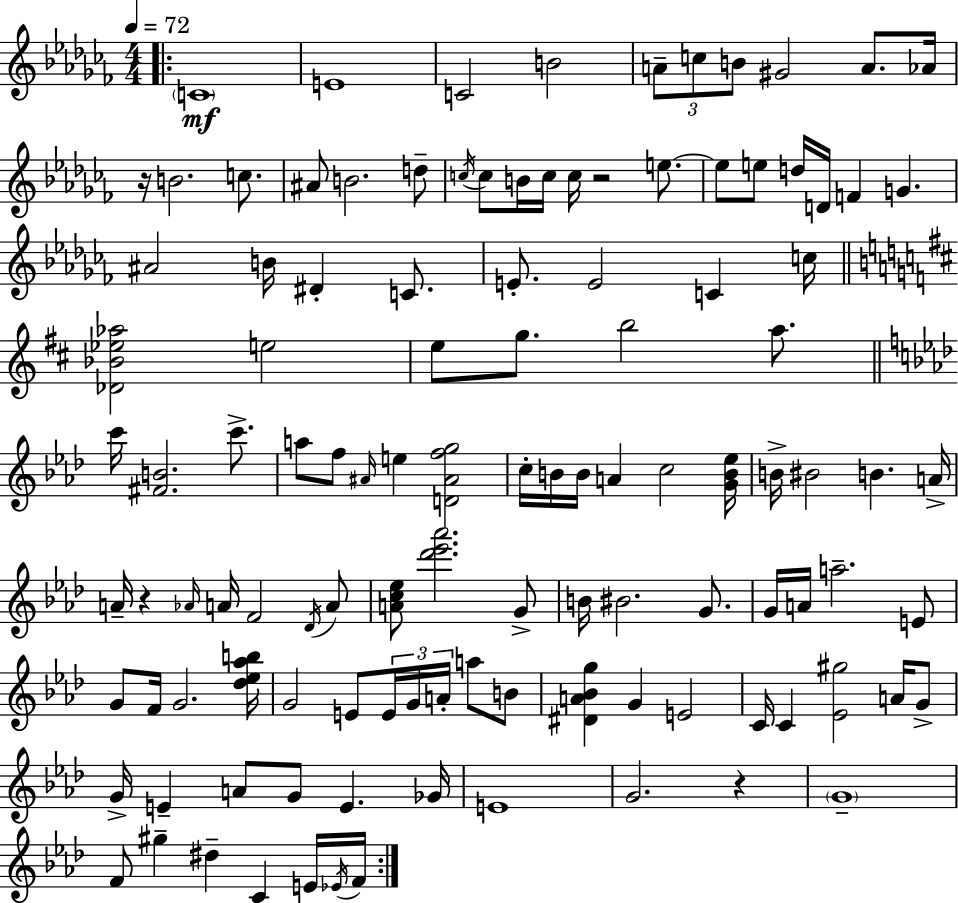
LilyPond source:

{
  \clef treble
  \numericTimeSignature
  \time 4/4
  \key aes \minor
  \tempo 4 = 72
  \repeat volta 2 { \bar ".|:" \parenthesize c'1\mf | e'1 | c'2 b'2 | \tuplet 3/2 { a'8-- c''8 b'8 } gis'2 a'8. aes'16 | \break r16 b'2. c''8. | ais'8 b'2. d''8-- | \acciaccatura { c''16 } c''8 b'16 c''16 c''16 r2 e''8.~ | e''8 e''8 d''16 d'16 f'4 g'4. | \break ais'2 b'16 dis'4-. c'8. | e'8.-. e'2 c'4 c''16 | \bar "||" \break \key d \major <des' bes' ees'' aes''>2 e''2 | e''8 g''8. b''2 a''8. | \bar "||" \break \key aes \major c'''16 <fis' b'>2. c'''8.-> | a''8 f''8 \grace { ais'16 } e''4 <d' ais' f'' g''>2 | c''16-. b'16 b'16 a'4 c''2 <g' b' ees''>16 | b'16-> bis'2 b'4. a'16-> | \break a'16-- r4 \grace { aes'16 } a'16 f'2 \acciaccatura { des'16 } a'8 | <a' c'' ees''>8 <des''' ees''' aes'''>2. g'8-> | b'16 bis'2. g'8. | g'16 a'16 a''2.-- e'8 | \break g'8 f'16 g'2. <des'' ees'' aes'' b''>16 | g'2 e'8 \tuplet 3/2 { e'16 g'16 a'16-. } a''8 b'8 | <dis' a' bes' g''>4 g'4 e'2 | c'16 c'4 <ees' gis''>2 a'16 g'8-> | \break g'16-> e'4-- a'8 g'8 e'4. ges'16 | e'1 | g'2. r4 | \parenthesize g'1-- | \break f'8 gis''4-- dis''4-- c'4 e'16 \acciaccatura { ees'16 } f'16 | }
}